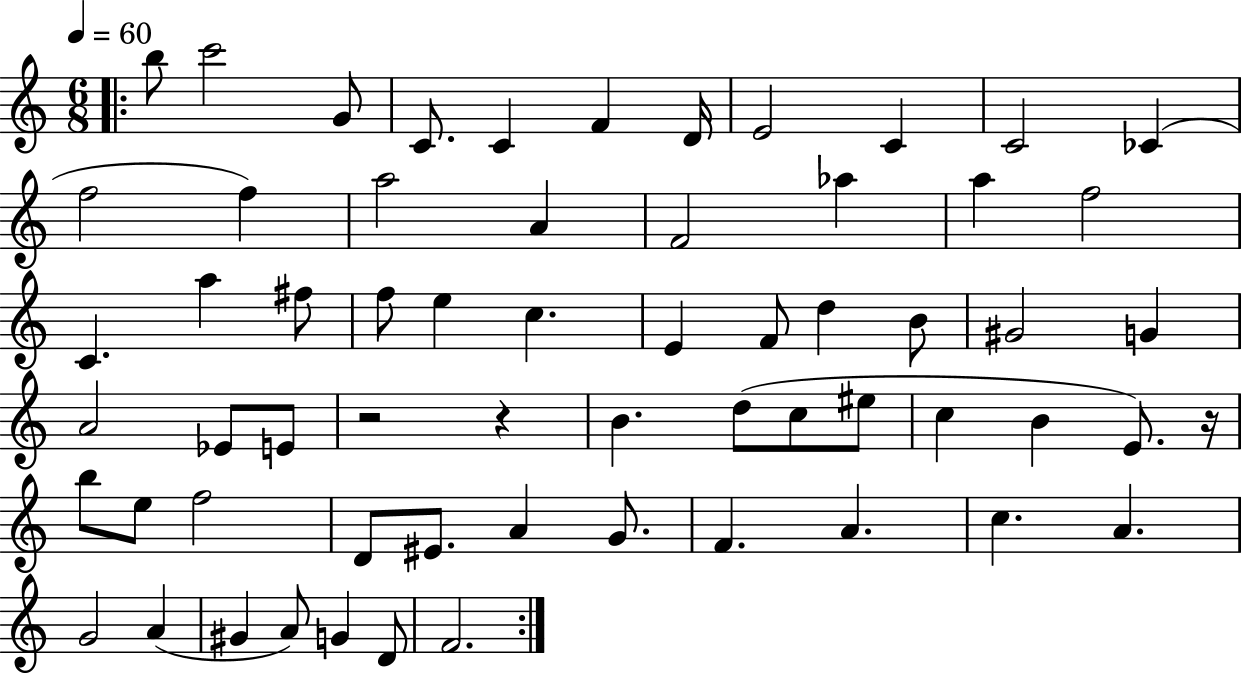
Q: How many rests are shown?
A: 3